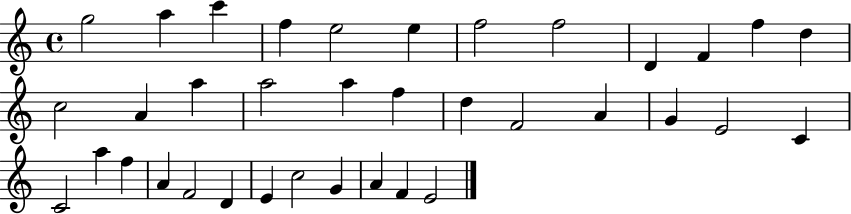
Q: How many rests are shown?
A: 0